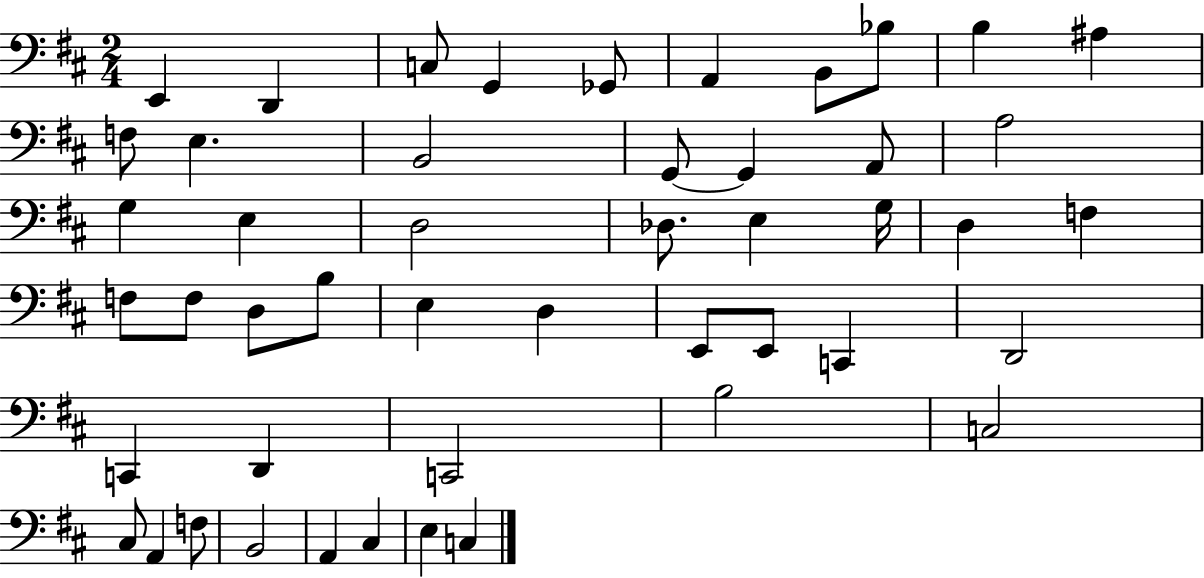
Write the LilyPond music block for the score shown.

{
  \clef bass
  \numericTimeSignature
  \time 2/4
  \key d \major
  e,4 d,4 | c8 g,4 ges,8 | a,4 b,8 bes8 | b4 ais4 | \break f8 e4. | b,2 | g,8~ g,4 a,8 | a2 | \break g4 e4 | d2 | des8. e4 g16 | d4 f4 | \break f8 f8 d8 b8 | e4 d4 | e,8 e,8 c,4 | d,2 | \break c,4 d,4 | c,2 | b2 | c2 | \break cis8 a,4 f8 | b,2 | a,4 cis4 | e4 c4 | \break \bar "|."
}